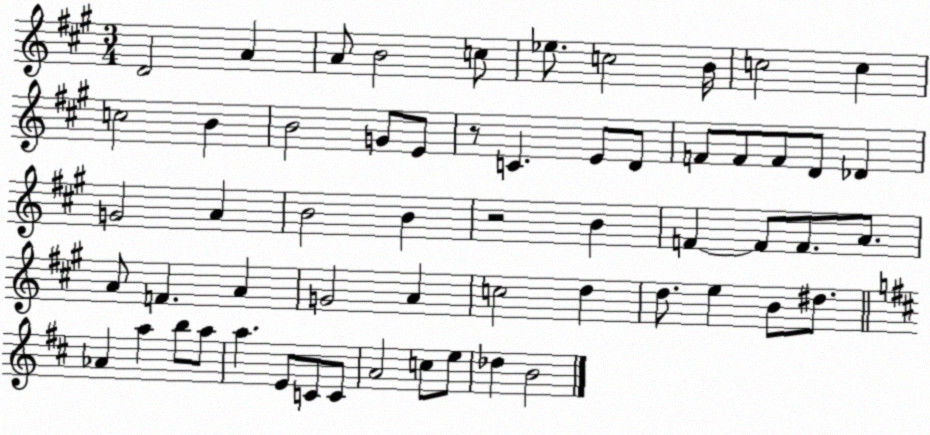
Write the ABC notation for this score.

X:1
T:
M:3/4
L:1/8
K:A
D4 A2 | A B4 =c | _e3/2 =c4 B/2 | =c4 =c2 |
=c4 B2 | B4 =G E | z =C3 E D | =F =F =F D _D2 |
=G4 A2 | B4 B2 | z4 B2 | =F2- =F =F3/2 A3/2 |
A =F3 A2 | =G4 A2 | =c4 d2 | d3/2 e2 B ^d3/2 ||
K:D
_A2 =a2 b =a | a3 E =C =C | A4 =c e | _d2 B4 |]